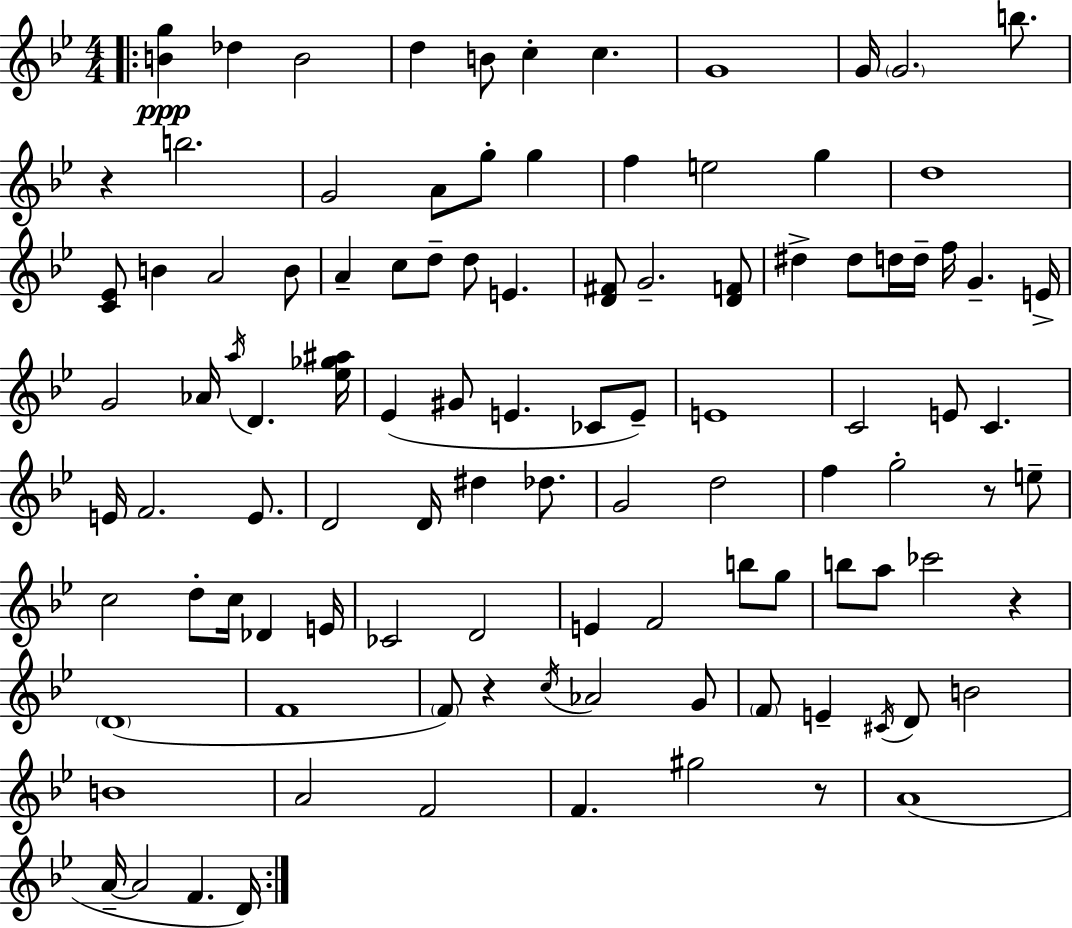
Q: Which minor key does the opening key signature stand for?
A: G minor